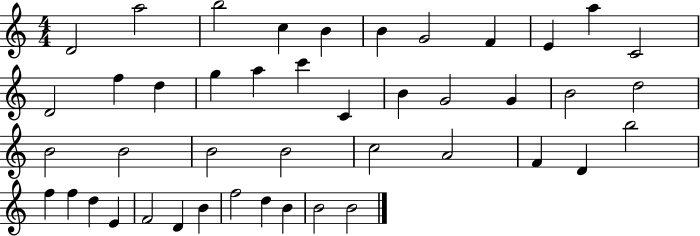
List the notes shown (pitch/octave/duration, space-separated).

D4/h A5/h B5/h C5/q B4/q B4/q G4/h F4/q E4/q A5/q C4/h D4/h F5/q D5/q G5/q A5/q C6/q C4/q B4/q G4/h G4/q B4/h D5/h B4/h B4/h B4/h B4/h C5/h A4/h F4/q D4/q B5/h F5/q F5/q D5/q E4/q F4/h D4/q B4/q F5/h D5/q B4/q B4/h B4/h